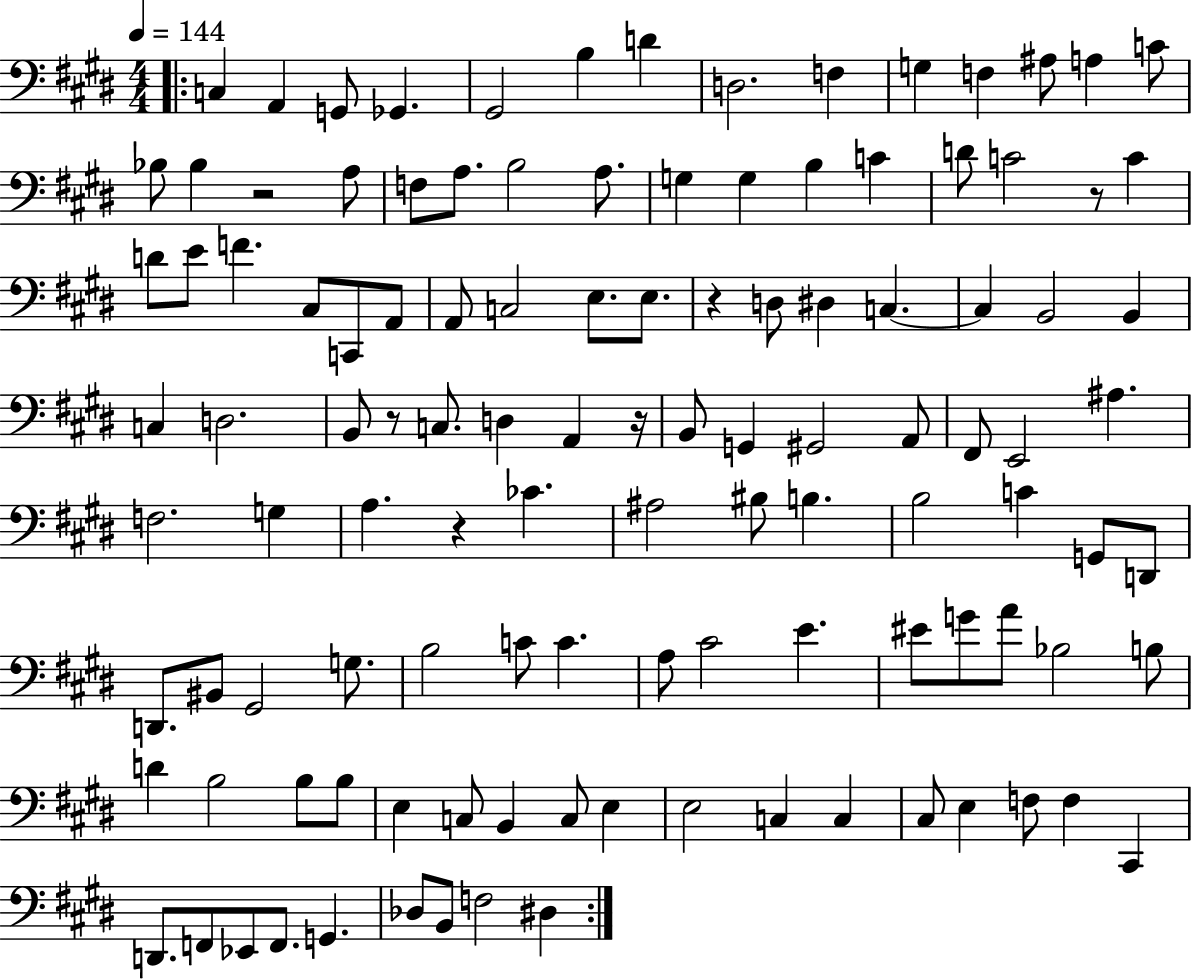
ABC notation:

X:1
T:
M:4/4
L:1/8
Q:1/4=144
K:E clef=bass
|: =C,2 A,,2 =G,, _G,,3 | G,,4 B,2 =D2 | =D,6 =F,2 | =G,2 =F,2 ^A, =A,2 =C |
_B, _B,2 z4 A, | =F, A,3/2 B,4 A,3/2 | =G,2 =G,2 B,2 =C2 | =D =C4 z =C2 |
=D E =F3 C, =C,, A,, | A,, =C,4 E,3/2 E,3/2 | z2 =D, ^D,2 =C,3- | =C,2 B,,4 B,,2 |
=C,2 =D,6 | B,, z =C,3/2 =D,2 A,,2 z/2 | B,, =G,,2 ^G,,4 A,, | F,, E,,4 ^A,3 |
=F,6 =G,2 | A,3 z2 _C3 | ^A,4 ^B, =B,3 | B,4 =C2 =G,, =D,, |
=D,,3/2 ^B,, G,,4 =G,3/2 | B,4 =C =C3 | A, C4 E3 | ^E =G A _B,4 =B, |
=D2 B,4 B, B, | E,2 =C, B,,2 =C, E,2 | E,4 =C,2 =C,2 | C, E,2 =F, =F,2 C,,2 |
=D,,3/2 =F,, _E,, =F,,3/2 =G,,3 | _D, B,, =F,4 ^D,2 :|